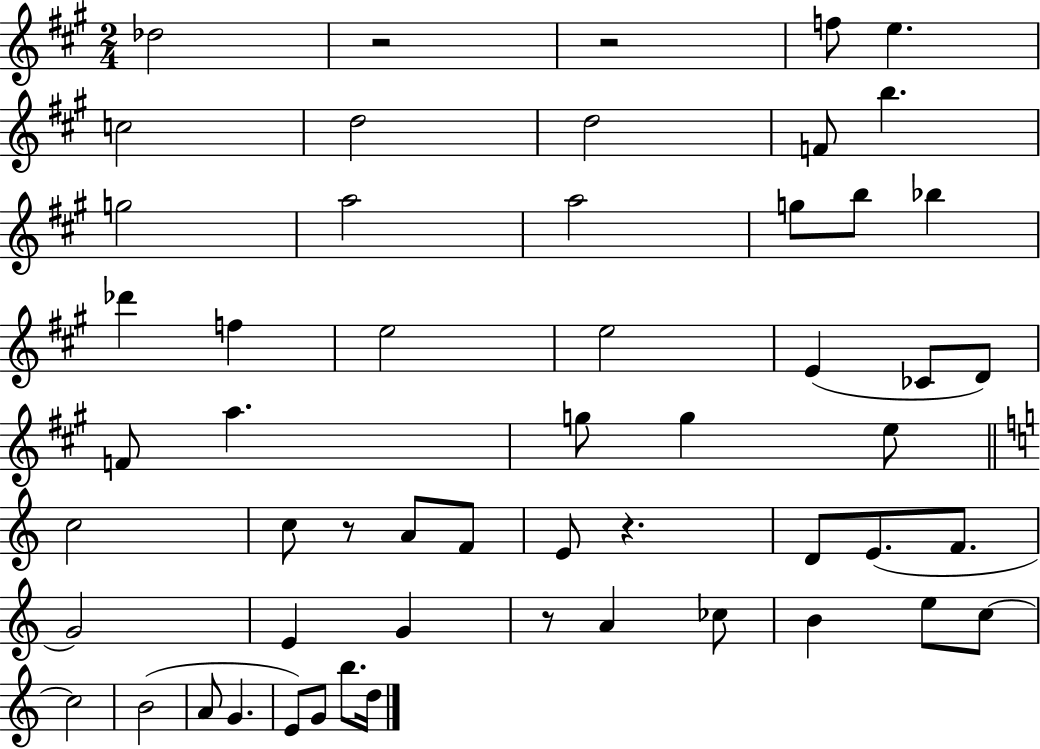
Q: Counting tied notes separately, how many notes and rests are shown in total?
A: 55